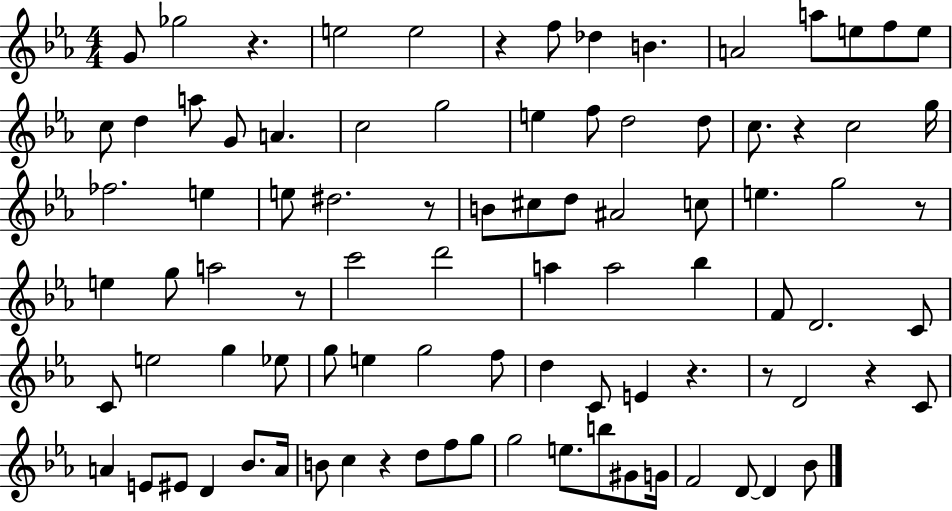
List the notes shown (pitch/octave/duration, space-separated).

G4/e Gb5/h R/q. E5/h E5/h R/q F5/e Db5/q B4/q. A4/h A5/e E5/e F5/e E5/e C5/e D5/q A5/e G4/e A4/q. C5/h G5/h E5/q F5/e D5/h D5/e C5/e. R/q C5/h G5/s Fb5/h. E5/q E5/e D#5/h. R/e B4/e C#5/e D5/e A#4/h C5/e E5/q. G5/h R/e E5/q G5/e A5/h R/e C6/h D6/h A5/q A5/h Bb5/q F4/e D4/h. C4/e C4/e E5/h G5/q Eb5/e G5/e E5/q G5/h F5/e D5/q C4/e E4/q R/q. R/e D4/h R/q C4/e A4/q E4/e E#4/e D4/q Bb4/e. A4/s B4/e C5/q R/q D5/e F5/e G5/e G5/h E5/e. B5/e G#4/e G4/s F4/h D4/e D4/q Bb4/e